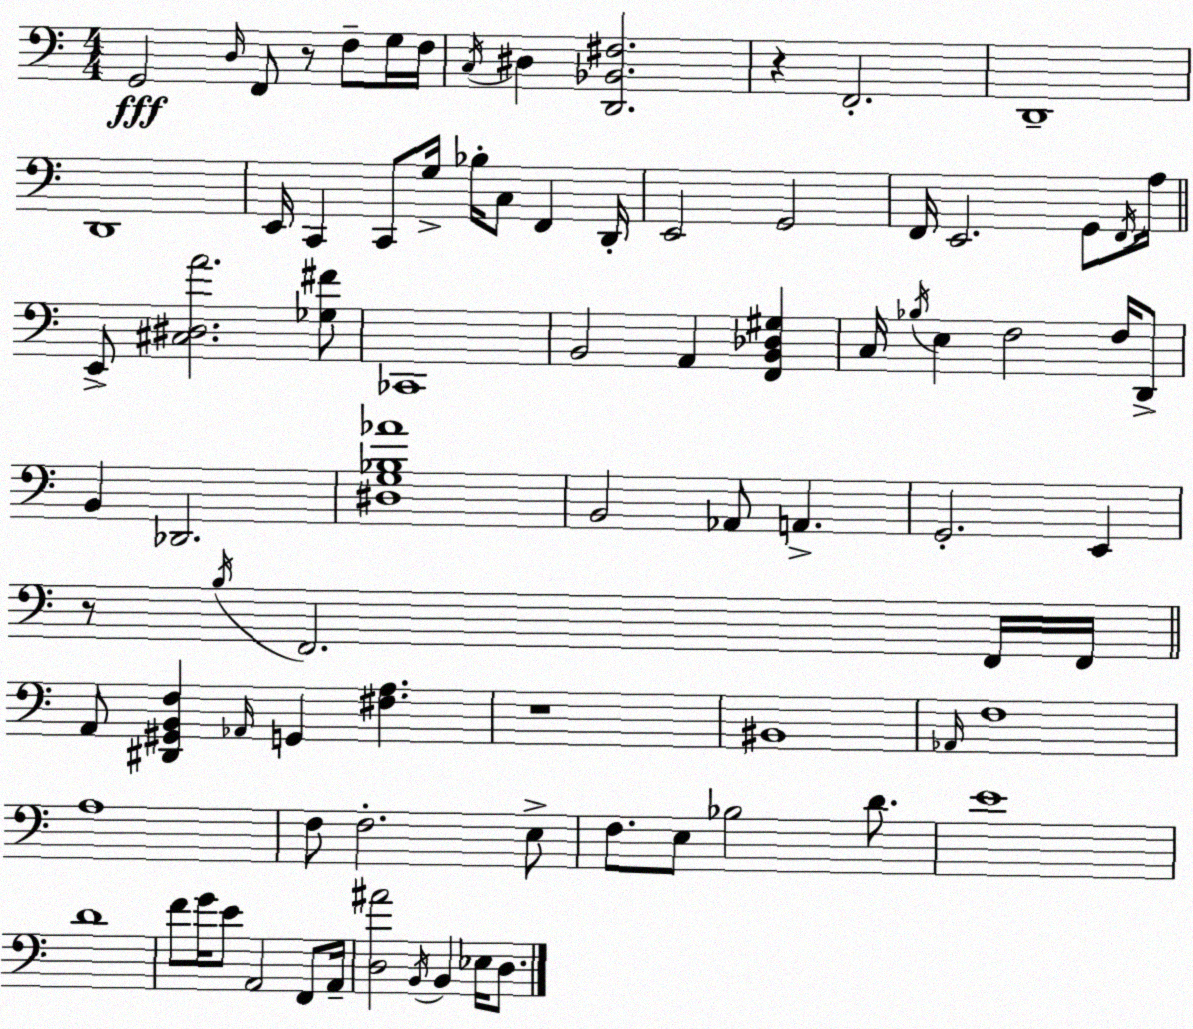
X:1
T:
M:4/4
L:1/8
K:Am clef=bass
!fff!G,,4 {D,/2} F,, z !tenuto!F, G,/2 F,/2 | {/C,/2} ^D,2 [=D,,_B,,^F,]6 | z2 .F,,6 | !tenuto!D,,8 |
D,,8 | E,,/2 C,,2 C,, !accent!G,/2 ._B,/2 C, F,,2 .D,,/2 | E,,4 G,,4 | F,,/2 E,,6 G,, {/F,,/2} A,/2 ||
K:Am clef=bass
!accent!E,, [^C,^D,A]6 [_G,^F] | _C,,8 | B,,4 A,,2 [F,,B,,_D,^G,]2 | C,/2 {/_B,/2} E,2 F,4 F,/2 !accent!D,, |
B,,2 _D,,6 | [^D,G,_B,_A]8 | B,,4 _A,, !accent!=A,,3 | .G,,6 E,,2 |
z {/B,/2} F,,6 F,,/2 F,,/2 ||
K:C clef=bass
A,, [^D,,^G,,B,,F,]2 {_A,,/2} =G,,2 [^F,=A,]3 | z8 | ^B,,8 | {_A,,/2} F,8 |
A,8 | F, .F,6 !accent!E, | F,3/2 E, _B,4 D3/2 | E8 |
D8 | F G/2 E A,,4 F,, !tenuto!A,,/2 | [D,^A]4 {/B,,/2} B,,2 _E,/2 D,3/2 |]